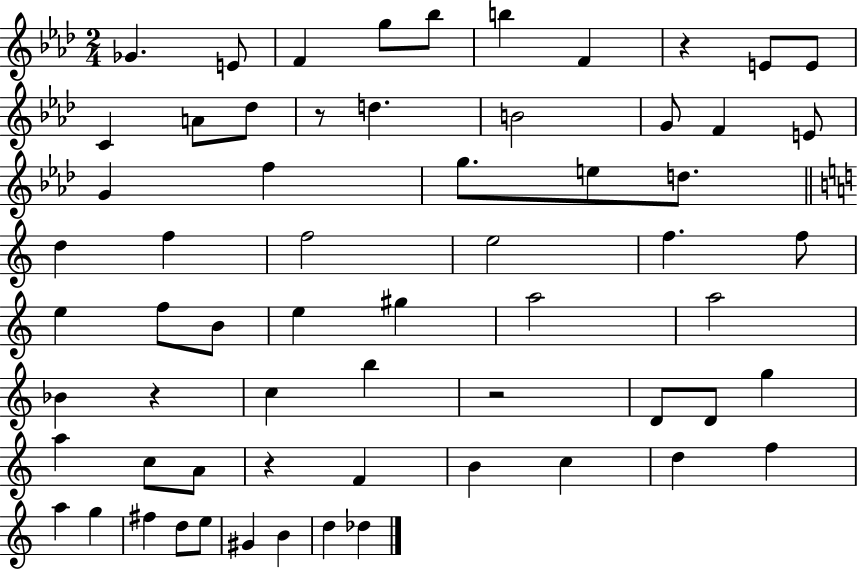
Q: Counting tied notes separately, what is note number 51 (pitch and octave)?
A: G5